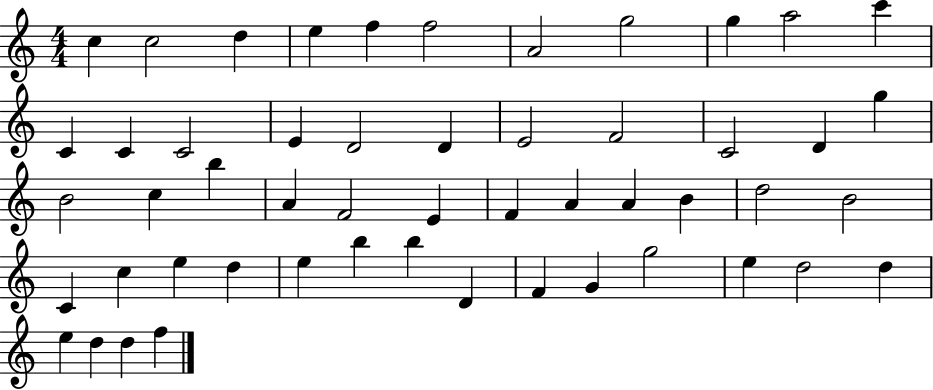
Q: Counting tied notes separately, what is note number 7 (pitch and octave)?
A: A4